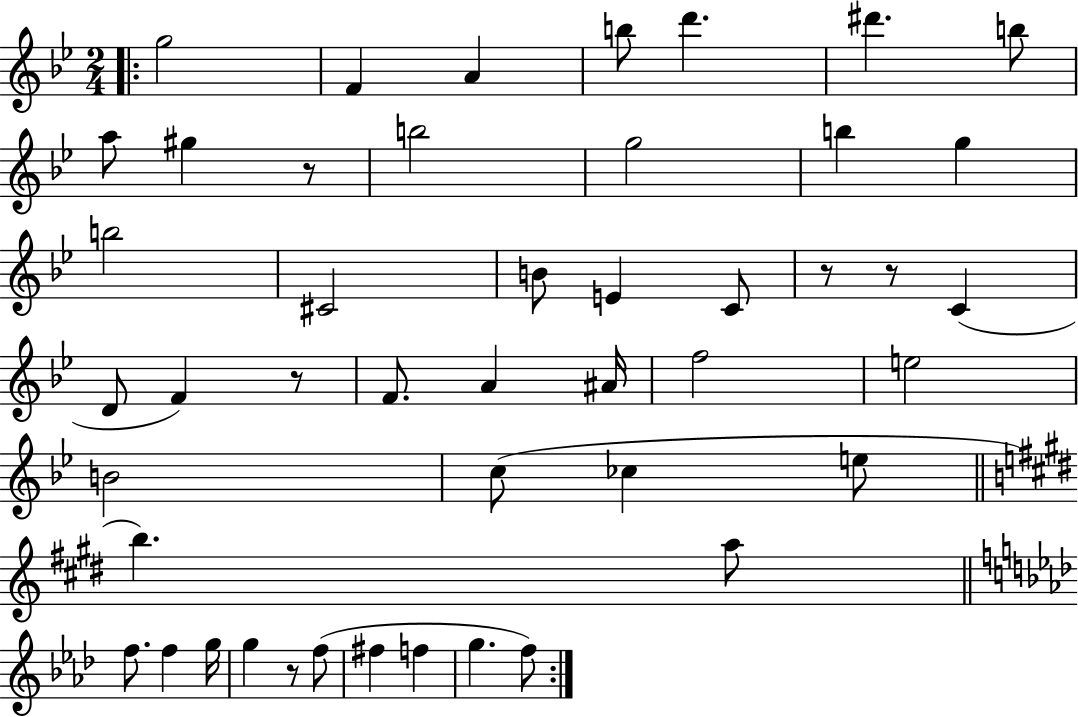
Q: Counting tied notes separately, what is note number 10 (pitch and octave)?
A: B5